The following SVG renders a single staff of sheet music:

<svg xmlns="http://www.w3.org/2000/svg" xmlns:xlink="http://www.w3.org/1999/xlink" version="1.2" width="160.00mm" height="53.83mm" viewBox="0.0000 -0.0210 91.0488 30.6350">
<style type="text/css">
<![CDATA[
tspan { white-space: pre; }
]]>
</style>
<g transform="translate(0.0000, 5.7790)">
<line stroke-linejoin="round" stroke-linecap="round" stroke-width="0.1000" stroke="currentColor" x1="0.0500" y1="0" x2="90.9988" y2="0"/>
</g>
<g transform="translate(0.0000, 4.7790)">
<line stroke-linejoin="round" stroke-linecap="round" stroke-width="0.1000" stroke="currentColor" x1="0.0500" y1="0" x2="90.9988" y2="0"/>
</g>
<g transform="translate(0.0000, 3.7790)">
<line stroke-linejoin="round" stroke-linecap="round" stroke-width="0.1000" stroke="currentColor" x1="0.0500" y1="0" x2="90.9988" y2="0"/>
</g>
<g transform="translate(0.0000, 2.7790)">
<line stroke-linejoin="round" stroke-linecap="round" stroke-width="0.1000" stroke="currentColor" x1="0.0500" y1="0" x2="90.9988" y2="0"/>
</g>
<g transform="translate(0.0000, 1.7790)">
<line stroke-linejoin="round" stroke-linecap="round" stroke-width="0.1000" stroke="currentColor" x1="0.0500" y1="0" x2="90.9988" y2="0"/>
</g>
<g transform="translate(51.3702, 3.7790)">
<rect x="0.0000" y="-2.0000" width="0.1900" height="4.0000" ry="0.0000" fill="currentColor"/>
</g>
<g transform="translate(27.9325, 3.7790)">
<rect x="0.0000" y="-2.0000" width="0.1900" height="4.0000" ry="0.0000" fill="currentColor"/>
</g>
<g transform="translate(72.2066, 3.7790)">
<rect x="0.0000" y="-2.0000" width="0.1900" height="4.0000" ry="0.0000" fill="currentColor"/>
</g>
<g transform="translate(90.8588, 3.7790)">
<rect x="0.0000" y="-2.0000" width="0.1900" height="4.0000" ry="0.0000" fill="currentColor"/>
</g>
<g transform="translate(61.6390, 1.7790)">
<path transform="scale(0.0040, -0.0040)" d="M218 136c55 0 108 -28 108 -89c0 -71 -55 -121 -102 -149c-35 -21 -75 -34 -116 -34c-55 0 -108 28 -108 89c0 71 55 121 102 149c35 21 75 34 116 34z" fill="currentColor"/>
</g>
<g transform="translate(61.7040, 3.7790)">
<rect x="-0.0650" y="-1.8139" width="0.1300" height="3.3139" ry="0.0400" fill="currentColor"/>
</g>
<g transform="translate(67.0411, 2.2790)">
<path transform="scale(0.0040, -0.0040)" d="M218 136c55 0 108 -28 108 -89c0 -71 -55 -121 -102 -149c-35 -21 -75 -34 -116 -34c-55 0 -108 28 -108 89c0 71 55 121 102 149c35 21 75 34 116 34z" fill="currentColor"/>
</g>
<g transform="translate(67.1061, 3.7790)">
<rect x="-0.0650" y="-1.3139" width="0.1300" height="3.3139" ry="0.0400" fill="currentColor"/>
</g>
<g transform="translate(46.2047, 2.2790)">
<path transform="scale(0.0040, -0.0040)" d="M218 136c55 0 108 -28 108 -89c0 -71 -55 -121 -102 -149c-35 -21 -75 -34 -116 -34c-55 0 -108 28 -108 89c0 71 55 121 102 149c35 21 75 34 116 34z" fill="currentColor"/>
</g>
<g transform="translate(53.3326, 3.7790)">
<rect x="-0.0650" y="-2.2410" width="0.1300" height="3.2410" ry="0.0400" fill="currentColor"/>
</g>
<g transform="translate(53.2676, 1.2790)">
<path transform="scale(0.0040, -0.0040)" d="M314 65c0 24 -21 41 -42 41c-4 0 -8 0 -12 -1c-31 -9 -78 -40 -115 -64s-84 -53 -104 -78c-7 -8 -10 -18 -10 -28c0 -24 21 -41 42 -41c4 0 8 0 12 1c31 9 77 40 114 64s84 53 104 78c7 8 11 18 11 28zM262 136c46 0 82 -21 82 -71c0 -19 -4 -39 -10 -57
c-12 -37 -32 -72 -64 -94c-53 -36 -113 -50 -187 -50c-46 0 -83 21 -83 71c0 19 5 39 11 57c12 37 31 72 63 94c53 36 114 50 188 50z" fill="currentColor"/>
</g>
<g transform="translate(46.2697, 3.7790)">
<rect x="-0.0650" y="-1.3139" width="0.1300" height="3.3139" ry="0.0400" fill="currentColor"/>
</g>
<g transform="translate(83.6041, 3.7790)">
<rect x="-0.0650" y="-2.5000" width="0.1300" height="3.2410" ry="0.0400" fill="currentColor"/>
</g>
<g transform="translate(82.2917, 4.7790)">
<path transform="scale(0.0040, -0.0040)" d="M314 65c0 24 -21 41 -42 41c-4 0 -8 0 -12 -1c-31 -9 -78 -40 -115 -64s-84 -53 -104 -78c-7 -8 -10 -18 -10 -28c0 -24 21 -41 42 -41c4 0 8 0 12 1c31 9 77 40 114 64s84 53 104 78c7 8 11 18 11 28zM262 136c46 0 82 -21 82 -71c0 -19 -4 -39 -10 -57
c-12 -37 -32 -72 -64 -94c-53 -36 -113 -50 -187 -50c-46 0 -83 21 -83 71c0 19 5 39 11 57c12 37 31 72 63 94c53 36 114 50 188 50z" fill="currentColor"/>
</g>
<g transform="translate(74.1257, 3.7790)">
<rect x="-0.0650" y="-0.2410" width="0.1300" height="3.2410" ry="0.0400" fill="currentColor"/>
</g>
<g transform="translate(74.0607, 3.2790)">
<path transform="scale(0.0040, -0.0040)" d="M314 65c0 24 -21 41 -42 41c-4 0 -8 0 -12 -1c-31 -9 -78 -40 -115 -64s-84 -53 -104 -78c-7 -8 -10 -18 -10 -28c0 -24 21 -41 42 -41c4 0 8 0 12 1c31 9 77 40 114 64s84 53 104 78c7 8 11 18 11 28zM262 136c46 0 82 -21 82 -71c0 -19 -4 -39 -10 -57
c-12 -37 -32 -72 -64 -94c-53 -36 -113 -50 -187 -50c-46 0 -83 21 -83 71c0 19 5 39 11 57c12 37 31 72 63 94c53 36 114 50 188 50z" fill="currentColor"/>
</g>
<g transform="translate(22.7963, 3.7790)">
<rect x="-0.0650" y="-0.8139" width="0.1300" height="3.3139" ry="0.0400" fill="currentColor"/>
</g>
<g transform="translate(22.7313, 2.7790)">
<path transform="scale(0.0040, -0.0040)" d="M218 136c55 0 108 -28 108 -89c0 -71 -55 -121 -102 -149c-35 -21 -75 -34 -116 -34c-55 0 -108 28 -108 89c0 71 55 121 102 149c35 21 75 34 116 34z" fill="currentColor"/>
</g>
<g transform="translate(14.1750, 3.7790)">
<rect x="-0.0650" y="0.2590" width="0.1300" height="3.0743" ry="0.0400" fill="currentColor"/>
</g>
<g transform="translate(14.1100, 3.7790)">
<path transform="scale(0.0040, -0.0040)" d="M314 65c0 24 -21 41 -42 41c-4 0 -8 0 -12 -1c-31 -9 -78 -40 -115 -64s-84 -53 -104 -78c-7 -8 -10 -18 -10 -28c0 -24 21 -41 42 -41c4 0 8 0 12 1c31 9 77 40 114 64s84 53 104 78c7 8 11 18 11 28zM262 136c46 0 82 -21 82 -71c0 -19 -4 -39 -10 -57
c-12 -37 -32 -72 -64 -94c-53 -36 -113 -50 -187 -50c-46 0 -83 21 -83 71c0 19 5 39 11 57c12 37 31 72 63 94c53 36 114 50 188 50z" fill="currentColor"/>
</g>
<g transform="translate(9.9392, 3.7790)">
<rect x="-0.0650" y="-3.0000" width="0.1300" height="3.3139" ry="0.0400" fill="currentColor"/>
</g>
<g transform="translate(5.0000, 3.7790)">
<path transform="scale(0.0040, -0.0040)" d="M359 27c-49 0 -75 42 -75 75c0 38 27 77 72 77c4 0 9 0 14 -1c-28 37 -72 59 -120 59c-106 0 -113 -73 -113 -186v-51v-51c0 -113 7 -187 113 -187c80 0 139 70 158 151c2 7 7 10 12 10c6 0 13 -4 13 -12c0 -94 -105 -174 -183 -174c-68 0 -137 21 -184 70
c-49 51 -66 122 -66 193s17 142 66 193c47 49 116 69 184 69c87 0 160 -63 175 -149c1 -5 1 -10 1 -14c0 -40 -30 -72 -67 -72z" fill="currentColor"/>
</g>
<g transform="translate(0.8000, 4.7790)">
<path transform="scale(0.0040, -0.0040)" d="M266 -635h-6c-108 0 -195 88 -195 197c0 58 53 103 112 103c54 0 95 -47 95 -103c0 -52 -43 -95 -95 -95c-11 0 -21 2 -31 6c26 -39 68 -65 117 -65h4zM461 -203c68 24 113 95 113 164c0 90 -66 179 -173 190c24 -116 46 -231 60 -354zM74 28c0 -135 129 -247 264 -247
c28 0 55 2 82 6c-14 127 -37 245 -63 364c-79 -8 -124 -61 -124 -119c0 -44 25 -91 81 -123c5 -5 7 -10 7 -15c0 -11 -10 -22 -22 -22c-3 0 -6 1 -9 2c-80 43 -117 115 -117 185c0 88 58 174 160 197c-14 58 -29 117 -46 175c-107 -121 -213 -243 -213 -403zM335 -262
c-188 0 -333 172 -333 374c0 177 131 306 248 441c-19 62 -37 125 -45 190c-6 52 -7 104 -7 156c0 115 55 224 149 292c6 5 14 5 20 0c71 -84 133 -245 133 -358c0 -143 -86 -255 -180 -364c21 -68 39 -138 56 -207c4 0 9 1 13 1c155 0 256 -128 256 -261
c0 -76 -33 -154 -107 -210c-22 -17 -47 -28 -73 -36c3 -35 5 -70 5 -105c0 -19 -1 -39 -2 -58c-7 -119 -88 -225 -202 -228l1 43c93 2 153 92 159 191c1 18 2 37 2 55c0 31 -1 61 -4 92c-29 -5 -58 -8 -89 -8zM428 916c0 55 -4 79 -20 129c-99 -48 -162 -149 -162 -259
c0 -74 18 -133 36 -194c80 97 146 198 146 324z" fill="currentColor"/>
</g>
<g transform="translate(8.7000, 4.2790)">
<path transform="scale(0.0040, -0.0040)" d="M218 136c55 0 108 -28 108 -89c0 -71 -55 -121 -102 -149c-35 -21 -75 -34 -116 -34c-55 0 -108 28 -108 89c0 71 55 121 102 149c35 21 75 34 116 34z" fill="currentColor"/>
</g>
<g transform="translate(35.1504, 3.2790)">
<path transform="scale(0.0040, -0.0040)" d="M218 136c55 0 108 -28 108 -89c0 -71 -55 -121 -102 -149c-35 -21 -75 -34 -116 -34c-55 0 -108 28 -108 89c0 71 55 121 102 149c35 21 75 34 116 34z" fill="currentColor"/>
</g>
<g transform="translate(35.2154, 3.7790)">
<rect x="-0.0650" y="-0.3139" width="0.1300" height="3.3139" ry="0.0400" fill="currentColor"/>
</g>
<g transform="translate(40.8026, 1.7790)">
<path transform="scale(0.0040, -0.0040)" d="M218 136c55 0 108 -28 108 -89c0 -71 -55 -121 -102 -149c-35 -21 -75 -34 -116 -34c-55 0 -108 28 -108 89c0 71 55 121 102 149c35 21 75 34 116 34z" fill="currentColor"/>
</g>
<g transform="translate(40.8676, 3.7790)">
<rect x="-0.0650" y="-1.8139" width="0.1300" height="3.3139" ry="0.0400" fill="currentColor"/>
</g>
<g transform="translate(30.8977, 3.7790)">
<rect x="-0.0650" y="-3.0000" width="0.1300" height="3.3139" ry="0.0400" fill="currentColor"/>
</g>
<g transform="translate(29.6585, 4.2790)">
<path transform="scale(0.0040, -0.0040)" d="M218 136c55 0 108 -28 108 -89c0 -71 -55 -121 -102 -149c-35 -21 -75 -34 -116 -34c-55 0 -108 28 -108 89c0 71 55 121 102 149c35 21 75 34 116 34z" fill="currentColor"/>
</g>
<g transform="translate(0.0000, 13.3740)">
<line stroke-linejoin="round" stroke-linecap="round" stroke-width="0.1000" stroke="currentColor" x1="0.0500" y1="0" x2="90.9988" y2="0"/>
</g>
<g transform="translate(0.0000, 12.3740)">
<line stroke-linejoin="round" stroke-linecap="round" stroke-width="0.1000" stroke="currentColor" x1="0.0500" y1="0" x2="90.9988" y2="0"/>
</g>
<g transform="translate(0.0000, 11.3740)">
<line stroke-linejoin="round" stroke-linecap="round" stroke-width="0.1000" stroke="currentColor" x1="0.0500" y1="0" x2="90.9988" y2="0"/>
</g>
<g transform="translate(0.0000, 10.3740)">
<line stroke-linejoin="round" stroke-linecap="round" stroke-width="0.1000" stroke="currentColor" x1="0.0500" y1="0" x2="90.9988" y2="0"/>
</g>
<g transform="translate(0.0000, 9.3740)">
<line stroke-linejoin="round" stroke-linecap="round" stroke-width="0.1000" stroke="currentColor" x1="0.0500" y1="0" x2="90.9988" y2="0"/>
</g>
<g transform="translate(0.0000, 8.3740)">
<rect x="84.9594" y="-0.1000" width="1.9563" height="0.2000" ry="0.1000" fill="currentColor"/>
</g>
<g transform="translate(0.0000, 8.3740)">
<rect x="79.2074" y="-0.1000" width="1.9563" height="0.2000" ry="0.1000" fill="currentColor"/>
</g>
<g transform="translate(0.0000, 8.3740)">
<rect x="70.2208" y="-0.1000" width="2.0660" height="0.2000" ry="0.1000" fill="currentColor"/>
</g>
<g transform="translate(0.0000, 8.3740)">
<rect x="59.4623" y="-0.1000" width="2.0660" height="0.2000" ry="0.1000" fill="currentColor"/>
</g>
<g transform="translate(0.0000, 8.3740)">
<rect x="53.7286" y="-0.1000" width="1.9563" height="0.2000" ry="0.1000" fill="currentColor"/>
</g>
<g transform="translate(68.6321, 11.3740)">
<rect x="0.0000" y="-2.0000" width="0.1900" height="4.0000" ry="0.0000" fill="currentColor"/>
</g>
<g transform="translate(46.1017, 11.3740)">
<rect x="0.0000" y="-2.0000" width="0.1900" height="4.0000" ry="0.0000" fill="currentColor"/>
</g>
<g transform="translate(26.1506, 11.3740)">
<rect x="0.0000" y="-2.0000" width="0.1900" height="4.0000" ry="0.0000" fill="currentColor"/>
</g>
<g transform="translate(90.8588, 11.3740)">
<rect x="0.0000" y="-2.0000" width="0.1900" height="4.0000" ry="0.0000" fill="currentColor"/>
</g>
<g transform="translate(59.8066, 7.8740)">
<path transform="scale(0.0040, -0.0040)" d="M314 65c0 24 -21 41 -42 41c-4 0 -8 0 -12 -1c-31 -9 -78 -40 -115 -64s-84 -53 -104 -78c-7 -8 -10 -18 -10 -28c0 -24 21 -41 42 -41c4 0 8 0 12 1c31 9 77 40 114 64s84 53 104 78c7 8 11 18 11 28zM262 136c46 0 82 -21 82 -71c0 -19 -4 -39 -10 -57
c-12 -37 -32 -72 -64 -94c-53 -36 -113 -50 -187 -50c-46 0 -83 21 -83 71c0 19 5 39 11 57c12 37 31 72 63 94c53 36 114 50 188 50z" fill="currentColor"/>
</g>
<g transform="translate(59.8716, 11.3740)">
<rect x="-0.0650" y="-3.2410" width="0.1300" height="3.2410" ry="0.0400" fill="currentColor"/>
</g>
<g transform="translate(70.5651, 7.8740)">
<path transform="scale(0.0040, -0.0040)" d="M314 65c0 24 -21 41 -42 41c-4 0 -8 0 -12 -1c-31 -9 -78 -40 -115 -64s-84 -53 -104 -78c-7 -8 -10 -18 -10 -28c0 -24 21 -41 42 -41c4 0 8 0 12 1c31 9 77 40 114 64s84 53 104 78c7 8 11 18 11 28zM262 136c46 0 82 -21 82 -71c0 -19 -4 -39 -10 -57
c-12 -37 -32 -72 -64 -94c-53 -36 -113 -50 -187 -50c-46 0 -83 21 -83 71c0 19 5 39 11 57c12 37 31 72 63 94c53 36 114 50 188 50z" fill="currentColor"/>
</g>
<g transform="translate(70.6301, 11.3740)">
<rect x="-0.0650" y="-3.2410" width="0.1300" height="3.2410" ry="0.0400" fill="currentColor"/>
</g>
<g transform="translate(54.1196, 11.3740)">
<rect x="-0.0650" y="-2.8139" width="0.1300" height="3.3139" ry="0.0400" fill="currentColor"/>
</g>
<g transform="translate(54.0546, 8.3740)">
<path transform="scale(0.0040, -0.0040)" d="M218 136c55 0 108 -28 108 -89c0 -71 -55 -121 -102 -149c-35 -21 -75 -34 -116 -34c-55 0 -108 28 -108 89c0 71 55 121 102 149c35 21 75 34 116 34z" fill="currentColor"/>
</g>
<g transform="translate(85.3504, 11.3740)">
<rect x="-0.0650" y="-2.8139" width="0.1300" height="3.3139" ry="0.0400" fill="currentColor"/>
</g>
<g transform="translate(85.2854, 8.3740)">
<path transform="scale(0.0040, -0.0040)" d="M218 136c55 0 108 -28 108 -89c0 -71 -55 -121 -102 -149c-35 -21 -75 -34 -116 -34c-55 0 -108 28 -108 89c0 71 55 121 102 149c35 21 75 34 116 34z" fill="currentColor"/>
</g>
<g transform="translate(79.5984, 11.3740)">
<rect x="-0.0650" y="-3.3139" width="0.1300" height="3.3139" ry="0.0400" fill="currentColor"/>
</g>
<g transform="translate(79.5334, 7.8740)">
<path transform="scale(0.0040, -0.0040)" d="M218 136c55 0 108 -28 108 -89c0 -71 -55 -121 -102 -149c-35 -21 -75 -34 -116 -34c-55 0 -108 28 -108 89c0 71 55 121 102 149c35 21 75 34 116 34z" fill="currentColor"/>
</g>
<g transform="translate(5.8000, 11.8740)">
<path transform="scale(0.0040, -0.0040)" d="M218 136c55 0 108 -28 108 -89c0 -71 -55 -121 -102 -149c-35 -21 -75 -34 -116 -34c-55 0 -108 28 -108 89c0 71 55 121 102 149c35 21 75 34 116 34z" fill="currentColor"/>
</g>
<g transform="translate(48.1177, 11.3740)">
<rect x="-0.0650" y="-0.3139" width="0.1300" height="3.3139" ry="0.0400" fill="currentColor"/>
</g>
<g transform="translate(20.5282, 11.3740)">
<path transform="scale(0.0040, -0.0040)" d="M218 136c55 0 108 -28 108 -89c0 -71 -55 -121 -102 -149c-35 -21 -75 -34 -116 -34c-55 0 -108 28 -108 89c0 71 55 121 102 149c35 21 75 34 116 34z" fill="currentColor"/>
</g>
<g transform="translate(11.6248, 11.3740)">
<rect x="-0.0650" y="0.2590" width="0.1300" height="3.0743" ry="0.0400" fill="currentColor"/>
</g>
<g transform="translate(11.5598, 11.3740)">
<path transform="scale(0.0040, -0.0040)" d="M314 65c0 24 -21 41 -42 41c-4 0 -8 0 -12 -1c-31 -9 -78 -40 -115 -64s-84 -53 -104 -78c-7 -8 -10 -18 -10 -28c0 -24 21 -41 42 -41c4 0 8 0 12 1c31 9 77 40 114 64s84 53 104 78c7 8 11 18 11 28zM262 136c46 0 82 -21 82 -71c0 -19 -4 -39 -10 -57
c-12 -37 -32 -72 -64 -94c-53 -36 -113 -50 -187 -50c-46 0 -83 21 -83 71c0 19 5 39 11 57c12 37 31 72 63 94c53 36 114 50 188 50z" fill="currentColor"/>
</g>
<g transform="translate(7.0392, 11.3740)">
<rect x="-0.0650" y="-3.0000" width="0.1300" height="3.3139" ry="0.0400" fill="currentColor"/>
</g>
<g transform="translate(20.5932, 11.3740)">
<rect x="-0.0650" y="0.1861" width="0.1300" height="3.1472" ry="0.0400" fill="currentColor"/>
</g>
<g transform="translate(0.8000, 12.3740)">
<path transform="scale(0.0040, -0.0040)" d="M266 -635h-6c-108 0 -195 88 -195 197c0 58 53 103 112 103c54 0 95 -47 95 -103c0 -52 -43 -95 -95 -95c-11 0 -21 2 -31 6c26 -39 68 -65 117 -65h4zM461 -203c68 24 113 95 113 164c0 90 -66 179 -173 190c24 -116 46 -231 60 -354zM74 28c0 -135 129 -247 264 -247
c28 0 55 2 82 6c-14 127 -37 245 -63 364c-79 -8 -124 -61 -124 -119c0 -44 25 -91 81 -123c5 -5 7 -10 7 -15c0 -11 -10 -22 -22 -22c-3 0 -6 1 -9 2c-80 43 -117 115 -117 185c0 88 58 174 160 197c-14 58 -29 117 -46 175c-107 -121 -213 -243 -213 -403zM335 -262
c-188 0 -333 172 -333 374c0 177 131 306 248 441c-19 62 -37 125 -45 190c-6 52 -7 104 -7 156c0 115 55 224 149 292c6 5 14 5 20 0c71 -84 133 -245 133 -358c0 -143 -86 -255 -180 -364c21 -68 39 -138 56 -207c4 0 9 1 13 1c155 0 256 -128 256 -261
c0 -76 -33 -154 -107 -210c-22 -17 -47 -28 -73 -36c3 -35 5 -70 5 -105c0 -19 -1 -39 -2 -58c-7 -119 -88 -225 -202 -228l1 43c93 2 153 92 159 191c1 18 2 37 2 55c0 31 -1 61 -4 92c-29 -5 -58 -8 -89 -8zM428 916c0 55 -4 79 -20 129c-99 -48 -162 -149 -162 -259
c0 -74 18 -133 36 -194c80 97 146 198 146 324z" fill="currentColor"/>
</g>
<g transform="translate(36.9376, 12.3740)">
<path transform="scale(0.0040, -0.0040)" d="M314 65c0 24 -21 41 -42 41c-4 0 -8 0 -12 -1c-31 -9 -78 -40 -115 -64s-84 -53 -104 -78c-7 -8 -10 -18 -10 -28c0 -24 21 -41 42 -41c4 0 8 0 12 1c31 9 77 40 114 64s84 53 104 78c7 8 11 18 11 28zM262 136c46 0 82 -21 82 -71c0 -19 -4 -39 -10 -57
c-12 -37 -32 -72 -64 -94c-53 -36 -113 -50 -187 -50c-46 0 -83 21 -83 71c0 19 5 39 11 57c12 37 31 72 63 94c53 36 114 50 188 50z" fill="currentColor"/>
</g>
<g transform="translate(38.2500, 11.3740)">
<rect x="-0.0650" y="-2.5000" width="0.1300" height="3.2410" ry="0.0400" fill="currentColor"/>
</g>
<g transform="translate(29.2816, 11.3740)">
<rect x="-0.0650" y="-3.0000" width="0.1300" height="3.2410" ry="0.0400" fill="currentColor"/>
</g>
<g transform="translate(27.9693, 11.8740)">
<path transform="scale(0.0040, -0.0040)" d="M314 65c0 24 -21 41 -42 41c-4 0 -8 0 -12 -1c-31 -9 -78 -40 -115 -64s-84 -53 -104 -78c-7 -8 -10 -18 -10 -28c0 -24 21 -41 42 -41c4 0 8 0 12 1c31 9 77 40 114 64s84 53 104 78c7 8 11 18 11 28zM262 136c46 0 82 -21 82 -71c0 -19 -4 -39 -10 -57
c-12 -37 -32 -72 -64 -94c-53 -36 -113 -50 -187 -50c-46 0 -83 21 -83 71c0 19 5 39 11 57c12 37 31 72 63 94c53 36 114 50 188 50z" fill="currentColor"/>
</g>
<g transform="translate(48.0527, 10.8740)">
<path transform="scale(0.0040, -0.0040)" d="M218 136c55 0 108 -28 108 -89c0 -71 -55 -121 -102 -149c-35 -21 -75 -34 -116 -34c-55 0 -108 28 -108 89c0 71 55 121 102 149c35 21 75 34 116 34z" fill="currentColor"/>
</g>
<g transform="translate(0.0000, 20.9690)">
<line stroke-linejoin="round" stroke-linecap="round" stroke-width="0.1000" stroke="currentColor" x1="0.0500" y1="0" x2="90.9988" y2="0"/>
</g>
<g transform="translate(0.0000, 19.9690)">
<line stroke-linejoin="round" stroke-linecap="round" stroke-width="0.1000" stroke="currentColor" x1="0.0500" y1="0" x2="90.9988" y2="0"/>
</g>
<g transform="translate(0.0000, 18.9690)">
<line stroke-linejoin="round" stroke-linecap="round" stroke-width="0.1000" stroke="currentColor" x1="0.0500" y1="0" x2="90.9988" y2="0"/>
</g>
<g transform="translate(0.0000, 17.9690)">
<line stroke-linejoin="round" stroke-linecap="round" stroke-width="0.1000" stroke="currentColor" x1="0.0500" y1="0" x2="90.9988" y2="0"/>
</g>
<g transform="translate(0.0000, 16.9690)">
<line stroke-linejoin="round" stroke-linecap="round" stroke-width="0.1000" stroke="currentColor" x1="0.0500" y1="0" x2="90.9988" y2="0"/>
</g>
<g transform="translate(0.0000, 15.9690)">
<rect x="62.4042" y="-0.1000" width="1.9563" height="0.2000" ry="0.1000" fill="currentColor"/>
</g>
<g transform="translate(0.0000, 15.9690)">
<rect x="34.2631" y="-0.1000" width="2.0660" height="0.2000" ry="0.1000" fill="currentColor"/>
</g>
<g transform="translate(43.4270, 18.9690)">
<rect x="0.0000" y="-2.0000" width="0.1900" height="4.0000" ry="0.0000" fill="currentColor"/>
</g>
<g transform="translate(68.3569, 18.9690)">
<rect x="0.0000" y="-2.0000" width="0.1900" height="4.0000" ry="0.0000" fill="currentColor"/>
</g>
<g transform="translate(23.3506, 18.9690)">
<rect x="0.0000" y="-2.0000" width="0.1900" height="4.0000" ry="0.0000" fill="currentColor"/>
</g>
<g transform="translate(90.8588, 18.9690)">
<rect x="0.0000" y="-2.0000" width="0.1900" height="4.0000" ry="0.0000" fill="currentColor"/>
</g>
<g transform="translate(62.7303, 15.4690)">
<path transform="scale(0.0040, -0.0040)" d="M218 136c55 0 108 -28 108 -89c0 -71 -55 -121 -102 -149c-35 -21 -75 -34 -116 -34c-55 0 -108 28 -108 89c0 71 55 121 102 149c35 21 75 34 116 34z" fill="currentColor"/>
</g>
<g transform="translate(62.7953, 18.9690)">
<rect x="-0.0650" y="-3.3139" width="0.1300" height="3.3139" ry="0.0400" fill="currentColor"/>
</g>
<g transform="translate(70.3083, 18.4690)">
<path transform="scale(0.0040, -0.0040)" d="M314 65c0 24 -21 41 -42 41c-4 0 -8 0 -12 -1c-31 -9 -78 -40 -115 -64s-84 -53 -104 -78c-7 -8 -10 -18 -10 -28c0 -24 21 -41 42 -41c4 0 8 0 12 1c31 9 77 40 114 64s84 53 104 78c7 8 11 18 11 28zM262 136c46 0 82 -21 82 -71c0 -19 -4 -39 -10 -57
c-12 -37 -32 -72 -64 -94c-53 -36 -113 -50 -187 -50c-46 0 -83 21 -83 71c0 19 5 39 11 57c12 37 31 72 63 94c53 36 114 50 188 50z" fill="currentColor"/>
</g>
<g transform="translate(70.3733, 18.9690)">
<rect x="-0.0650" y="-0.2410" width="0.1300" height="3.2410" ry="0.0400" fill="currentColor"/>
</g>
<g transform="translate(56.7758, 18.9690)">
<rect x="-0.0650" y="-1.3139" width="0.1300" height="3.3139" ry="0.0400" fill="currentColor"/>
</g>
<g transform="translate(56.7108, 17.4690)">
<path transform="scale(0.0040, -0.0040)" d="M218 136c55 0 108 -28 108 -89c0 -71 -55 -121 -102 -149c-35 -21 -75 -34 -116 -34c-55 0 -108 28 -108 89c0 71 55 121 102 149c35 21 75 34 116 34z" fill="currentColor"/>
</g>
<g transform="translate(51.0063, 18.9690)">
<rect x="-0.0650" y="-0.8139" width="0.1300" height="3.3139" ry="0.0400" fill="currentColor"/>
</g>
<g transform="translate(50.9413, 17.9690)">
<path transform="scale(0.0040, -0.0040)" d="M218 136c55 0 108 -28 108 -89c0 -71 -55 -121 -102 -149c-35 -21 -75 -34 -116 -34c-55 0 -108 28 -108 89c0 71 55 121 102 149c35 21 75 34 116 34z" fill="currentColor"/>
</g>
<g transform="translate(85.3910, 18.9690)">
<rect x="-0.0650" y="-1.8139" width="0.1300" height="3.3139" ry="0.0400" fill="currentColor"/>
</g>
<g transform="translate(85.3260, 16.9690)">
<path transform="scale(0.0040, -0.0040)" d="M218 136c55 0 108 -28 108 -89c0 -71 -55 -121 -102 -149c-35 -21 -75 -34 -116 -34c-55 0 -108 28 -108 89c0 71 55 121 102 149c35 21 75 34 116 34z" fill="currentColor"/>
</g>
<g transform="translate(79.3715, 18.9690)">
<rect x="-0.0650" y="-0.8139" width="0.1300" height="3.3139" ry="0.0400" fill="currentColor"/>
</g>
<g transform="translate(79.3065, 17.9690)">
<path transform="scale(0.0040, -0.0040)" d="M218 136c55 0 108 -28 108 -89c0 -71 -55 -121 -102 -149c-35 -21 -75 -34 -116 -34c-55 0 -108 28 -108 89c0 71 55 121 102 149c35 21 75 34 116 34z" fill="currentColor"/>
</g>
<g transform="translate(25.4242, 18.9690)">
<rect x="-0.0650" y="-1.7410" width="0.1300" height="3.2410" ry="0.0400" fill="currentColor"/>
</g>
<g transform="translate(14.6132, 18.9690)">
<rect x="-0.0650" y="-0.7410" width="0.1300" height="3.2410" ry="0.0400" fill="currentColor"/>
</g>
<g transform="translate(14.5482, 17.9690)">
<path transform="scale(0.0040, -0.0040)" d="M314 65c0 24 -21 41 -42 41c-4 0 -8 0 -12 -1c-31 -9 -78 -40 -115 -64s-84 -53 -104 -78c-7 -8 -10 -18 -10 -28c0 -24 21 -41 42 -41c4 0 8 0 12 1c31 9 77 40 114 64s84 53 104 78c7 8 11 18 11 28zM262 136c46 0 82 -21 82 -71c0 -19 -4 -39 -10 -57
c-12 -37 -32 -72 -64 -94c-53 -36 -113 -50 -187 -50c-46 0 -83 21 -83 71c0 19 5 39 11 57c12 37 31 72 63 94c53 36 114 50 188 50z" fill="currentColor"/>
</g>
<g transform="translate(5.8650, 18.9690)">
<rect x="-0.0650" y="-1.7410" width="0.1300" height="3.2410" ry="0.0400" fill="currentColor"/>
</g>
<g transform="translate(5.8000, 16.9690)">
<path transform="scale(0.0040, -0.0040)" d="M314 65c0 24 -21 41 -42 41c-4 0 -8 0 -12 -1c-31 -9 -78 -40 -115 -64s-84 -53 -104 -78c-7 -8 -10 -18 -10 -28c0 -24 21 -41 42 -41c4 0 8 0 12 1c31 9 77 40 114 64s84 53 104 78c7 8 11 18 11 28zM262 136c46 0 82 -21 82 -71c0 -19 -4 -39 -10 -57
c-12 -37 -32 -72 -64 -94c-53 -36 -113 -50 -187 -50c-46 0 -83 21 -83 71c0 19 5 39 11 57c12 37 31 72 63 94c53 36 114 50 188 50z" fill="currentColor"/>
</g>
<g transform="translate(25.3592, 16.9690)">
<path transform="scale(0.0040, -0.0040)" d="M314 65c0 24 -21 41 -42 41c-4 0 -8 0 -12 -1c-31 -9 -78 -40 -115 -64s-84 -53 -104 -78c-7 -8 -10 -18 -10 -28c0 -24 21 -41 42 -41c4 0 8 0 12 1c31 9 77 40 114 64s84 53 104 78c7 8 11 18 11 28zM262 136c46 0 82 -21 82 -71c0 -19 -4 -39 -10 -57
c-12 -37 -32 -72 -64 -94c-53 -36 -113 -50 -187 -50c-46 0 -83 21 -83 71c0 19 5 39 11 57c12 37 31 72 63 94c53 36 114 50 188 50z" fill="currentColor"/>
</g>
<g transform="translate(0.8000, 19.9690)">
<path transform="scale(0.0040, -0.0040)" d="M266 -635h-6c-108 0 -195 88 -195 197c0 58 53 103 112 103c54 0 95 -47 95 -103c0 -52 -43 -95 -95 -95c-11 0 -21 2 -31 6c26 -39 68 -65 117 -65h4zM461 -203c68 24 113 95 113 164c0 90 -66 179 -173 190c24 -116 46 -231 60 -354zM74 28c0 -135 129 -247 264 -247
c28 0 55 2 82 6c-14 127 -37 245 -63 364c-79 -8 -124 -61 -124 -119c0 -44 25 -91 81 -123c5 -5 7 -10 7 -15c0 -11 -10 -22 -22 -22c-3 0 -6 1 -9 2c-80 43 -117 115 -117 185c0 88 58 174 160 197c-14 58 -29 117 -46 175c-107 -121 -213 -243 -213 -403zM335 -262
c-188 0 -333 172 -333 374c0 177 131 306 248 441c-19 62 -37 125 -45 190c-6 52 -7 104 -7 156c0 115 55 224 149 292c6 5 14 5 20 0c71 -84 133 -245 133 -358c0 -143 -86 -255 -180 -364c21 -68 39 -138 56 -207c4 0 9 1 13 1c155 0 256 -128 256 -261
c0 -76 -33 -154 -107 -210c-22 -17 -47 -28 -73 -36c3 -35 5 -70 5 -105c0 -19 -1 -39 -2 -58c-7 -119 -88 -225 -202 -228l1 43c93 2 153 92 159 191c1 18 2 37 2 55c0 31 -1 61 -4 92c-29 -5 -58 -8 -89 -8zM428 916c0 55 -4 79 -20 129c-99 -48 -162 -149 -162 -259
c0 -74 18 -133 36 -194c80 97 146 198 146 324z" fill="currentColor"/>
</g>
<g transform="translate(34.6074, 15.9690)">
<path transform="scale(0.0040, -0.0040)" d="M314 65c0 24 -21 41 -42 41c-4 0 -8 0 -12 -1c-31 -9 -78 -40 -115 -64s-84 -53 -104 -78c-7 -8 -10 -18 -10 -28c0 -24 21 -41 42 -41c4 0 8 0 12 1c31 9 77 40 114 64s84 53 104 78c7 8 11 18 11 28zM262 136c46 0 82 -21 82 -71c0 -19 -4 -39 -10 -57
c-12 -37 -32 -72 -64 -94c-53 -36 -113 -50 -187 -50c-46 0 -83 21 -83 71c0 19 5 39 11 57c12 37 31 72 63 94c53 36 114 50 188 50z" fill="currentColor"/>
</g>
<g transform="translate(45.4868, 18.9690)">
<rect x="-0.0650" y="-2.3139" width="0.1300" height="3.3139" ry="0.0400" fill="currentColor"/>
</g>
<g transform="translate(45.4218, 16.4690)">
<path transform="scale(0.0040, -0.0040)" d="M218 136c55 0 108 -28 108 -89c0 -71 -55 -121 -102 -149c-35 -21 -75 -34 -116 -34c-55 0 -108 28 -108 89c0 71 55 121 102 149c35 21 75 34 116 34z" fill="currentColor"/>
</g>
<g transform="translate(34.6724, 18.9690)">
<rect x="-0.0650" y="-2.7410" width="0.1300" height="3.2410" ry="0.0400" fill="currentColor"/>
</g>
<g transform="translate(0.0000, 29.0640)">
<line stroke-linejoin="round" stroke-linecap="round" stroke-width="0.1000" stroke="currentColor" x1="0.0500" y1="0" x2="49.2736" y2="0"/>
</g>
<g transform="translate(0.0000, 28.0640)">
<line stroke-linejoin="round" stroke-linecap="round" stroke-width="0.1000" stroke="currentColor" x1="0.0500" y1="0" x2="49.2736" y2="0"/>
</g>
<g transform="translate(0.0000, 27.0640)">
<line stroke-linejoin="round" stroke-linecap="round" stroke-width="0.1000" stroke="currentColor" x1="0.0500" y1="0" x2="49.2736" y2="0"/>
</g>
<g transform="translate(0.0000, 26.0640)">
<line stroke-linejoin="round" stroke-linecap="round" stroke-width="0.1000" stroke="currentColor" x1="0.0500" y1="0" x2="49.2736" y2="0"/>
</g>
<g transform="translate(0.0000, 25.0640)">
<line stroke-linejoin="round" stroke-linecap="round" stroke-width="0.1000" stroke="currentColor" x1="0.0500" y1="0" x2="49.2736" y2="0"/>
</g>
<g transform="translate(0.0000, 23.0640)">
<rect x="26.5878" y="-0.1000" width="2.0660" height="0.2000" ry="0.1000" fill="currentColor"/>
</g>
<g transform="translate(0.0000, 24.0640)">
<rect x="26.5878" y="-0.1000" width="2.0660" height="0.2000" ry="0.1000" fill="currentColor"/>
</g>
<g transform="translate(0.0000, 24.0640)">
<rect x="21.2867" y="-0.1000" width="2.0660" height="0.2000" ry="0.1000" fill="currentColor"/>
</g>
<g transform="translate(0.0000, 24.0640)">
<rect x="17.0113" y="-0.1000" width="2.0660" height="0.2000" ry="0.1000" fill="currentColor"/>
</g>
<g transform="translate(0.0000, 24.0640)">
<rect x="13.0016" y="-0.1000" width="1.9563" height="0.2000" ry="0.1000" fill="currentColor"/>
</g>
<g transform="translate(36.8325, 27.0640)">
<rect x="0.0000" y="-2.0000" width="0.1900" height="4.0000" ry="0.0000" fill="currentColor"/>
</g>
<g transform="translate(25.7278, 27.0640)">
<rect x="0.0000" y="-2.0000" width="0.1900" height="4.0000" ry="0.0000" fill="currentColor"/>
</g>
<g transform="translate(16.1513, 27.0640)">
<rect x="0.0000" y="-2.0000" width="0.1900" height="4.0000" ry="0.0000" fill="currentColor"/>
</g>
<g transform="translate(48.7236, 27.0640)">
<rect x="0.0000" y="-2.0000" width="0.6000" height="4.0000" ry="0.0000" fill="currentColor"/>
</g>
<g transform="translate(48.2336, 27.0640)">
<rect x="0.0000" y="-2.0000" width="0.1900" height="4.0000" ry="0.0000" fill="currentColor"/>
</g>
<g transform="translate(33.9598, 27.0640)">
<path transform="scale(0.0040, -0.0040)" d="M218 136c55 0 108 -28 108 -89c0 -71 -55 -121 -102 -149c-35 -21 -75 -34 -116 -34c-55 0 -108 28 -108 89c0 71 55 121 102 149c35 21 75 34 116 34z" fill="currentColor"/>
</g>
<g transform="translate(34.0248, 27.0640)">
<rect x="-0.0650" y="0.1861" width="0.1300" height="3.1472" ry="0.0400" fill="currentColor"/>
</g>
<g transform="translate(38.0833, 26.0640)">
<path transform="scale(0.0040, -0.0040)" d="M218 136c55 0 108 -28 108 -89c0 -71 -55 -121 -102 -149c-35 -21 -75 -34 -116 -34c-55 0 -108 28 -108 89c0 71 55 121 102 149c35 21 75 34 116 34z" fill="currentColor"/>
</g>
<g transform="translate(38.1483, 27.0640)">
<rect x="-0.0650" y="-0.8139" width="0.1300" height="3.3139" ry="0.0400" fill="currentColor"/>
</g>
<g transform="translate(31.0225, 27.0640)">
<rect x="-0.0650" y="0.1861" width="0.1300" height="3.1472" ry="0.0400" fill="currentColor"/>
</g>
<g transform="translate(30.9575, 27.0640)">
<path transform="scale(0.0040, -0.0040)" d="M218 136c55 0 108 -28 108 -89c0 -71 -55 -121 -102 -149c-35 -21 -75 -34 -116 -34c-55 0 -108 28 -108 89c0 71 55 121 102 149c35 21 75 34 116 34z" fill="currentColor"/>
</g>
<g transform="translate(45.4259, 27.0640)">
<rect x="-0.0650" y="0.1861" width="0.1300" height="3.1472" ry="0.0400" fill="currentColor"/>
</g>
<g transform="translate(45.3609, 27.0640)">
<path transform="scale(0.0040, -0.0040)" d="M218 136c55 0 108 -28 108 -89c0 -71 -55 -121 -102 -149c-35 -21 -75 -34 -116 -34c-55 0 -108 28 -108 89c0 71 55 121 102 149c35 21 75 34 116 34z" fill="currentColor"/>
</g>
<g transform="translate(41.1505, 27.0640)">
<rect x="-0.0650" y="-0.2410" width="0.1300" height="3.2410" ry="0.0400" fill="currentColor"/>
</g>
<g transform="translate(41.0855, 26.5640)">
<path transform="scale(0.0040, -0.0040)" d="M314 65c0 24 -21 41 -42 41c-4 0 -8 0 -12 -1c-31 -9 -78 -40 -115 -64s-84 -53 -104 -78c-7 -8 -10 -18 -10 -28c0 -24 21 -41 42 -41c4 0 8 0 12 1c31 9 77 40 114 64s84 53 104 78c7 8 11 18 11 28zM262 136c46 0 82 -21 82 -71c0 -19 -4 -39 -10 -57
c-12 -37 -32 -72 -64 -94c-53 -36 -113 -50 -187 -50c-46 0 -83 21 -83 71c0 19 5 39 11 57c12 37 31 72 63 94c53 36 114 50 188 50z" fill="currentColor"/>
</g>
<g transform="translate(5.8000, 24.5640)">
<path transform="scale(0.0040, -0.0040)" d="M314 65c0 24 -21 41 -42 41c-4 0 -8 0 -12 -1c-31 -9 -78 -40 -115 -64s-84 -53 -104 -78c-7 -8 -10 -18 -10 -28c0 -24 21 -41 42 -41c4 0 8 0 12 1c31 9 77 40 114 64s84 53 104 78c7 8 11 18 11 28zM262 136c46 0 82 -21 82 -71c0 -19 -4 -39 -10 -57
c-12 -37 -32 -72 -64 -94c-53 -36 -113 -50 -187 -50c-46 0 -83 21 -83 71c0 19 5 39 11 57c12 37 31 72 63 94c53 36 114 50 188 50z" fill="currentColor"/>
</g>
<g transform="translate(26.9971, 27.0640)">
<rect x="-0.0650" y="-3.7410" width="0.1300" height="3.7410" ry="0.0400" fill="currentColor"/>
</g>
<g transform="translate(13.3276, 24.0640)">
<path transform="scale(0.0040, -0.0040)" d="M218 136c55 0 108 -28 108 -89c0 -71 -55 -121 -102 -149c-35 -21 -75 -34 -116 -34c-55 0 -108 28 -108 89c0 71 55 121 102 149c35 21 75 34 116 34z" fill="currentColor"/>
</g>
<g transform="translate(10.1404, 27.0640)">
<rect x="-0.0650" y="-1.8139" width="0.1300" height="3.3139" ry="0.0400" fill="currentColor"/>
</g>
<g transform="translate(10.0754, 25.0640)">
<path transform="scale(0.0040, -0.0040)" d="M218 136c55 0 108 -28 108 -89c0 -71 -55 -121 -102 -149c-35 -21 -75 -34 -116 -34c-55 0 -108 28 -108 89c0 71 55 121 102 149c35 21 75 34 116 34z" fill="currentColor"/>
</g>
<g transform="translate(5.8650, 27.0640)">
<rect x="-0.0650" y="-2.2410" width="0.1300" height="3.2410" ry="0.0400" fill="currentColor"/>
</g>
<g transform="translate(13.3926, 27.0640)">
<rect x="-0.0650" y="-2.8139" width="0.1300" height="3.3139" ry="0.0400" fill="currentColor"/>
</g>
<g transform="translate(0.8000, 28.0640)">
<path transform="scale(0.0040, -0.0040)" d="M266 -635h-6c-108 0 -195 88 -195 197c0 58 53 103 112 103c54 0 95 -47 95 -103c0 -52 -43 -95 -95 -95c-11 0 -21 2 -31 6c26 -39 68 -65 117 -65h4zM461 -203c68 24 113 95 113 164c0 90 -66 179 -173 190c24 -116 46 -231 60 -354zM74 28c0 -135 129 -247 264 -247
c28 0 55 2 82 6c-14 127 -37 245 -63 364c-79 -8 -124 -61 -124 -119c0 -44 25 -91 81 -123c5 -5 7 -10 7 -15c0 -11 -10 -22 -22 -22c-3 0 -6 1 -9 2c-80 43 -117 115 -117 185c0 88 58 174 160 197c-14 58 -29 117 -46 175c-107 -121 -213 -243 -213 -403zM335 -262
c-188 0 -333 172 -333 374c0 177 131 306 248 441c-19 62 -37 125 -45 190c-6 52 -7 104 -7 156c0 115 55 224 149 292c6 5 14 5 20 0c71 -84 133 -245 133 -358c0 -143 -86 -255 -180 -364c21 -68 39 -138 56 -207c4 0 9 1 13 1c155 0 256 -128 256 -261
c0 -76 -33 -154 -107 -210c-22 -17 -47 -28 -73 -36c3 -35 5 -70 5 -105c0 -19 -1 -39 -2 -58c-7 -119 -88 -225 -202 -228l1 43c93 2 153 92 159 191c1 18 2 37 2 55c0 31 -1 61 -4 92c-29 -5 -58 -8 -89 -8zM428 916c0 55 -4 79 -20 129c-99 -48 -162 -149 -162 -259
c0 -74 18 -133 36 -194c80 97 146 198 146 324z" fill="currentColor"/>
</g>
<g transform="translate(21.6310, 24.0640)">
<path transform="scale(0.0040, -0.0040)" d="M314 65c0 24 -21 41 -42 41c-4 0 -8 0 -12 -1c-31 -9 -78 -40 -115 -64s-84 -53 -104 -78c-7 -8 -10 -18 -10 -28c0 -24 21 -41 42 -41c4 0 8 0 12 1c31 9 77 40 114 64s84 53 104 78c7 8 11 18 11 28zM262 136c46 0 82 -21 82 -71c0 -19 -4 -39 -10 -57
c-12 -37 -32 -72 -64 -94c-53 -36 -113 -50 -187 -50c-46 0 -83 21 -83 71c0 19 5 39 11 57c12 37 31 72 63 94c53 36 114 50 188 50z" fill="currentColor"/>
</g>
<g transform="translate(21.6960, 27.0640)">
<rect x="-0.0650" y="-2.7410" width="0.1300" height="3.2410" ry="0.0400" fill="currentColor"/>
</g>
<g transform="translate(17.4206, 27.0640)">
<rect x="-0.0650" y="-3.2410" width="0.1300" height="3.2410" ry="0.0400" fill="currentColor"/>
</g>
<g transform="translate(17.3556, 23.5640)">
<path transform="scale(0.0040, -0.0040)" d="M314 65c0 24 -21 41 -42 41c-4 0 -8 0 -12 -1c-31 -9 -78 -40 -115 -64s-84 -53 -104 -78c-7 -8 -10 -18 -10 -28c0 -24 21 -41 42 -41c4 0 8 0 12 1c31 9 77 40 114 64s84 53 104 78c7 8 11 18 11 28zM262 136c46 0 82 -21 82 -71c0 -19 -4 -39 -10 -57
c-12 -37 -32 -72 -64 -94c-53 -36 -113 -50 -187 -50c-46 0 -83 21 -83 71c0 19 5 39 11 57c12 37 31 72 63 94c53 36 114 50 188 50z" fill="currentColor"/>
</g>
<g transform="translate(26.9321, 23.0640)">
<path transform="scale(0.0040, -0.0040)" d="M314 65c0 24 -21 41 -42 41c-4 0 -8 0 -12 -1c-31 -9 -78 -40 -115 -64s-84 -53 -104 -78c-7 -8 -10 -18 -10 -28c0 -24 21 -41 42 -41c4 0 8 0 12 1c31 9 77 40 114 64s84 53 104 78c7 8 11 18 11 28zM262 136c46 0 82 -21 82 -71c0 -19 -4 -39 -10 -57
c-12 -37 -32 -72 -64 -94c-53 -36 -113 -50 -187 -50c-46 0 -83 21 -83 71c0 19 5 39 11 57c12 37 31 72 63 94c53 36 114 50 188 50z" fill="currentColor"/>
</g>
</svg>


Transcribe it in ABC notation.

X:1
T:
M:C
L:1/8
K:C
A2 B4 d2 | A2 c2 f2 e2 | g4 f2 e2 | c4 G4 |
A2 B4 B2 | A4 G4 | c2 a2 b4 | b4 b2 a2 |
f4 d4 | f4 a4 | g2 d2 e2 b2 | c4 d2 f2 |
g4 f2 a2 | b4 a4 | c'4 B2 B2 | d2 c4 B2 |]